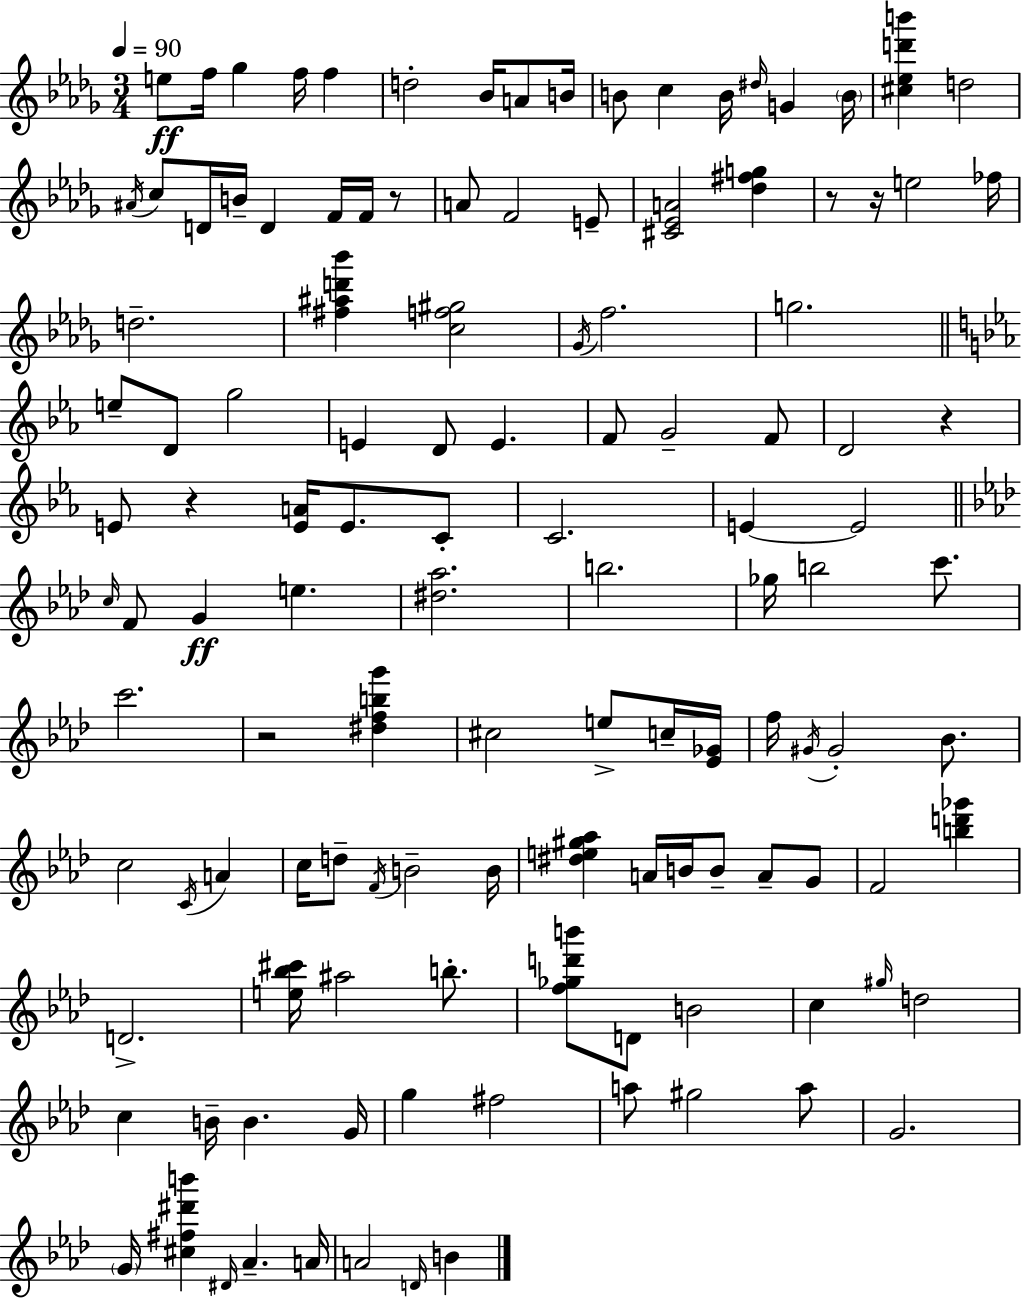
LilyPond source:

{
  \clef treble
  \numericTimeSignature
  \time 3/4
  \key bes \minor
  \tempo 4 = 90
  e''8\ff f''16 ges''4 f''16 f''4 | d''2-. bes'16 a'8 b'16 | b'8 c''4 b'16 \grace { dis''16 } g'4 \parenthesize b'16 | <cis'' ees'' d''' b'''>4 d''2 | \break \acciaccatura { ais'16 } c''8 d'16 b'16-- d'4 f'16 f'16 r8 | a'8 f'2 e'8-- | <cis' ees' a'>2 <des'' fis'' g''>4 | r8 r16 e''2 fes''16 | \break d''2.-- | <fis'' ais'' d''' bes'''>4 <c'' f'' gis''>2 | \acciaccatura { ges'16 } f''2. | g''2. | \break \bar "||" \break \key c \minor e''8-- d'8 g''2 | e'4 d'8 e'4. | f'8 g'2-- f'8 | d'2 r4 | \break e'8 r4 <e' a'>16 e'8. c'8-. | c'2. | e'4~ e'2 | \bar "||" \break \key f \minor \grace { c''16 } f'8 g'4\ff e''4. | <dis'' aes''>2. | b''2. | ges''16 b''2 c'''8. | \break c'''2. | r2 <dis'' f'' b'' g'''>4 | cis''2 e''8-> c''16-- <ees' ges'>16 | f''16 \acciaccatura { gis'16 } gis'2-. bes'8. | \break c''2 \acciaccatura { c'16 } a'4 | c''16 d''8-- \acciaccatura { f'16 } b'2-- b'16 | <dis'' e'' gis'' aes''>4 a'16 b'16 b'8-- a'8-- g'8 | f'2 <b'' d''' ges'''>4 | \break d'2.-> | <e'' bes'' cis'''>16 ais''2 b''8.-. | <f'' ges'' d''' b'''>8 d'8 b'2 | c''4 \grace { gis''16 } d''2 | \break c''4 b'16-- b'4. g'16 | g''4 fis''2 | a''8 gis''2 a''8 | g'2. | \break \parenthesize g'16 <cis'' fis'' dis''' b'''>4 \grace { dis'16 } aes'4.-- a'16 | a'2 \grace { d'16 } b'4 | \bar "|."
}